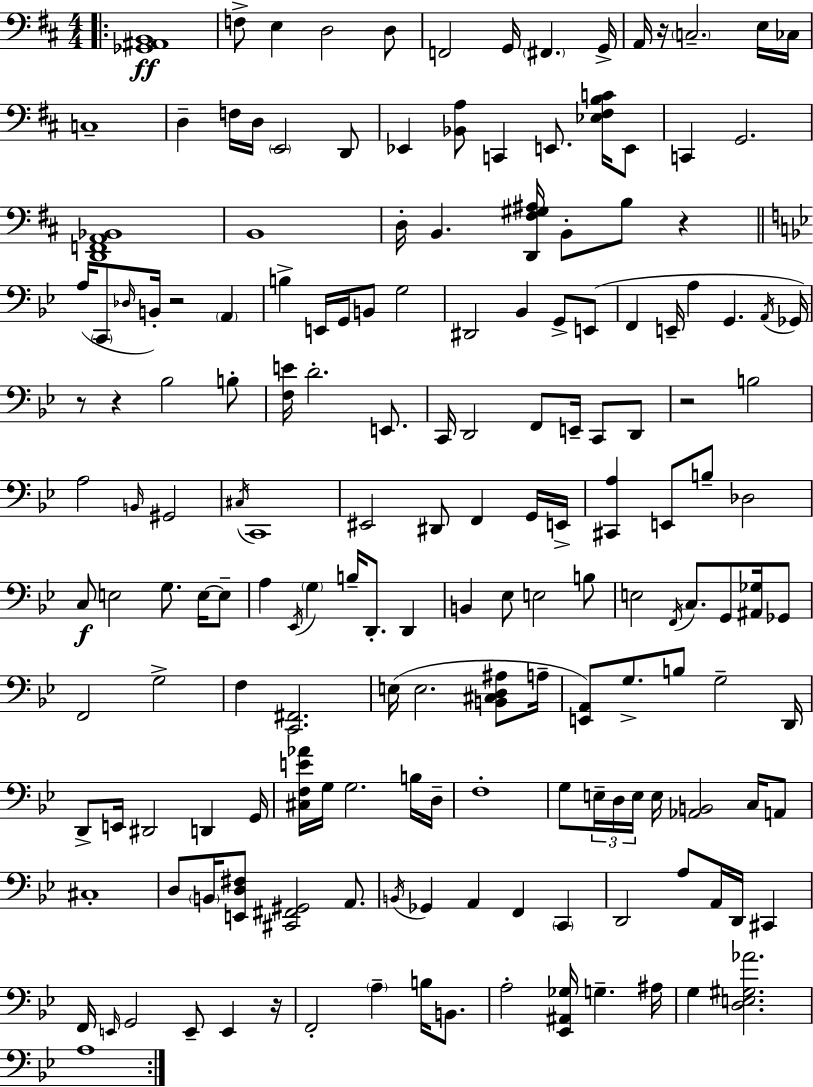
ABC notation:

X:1
T:
M:4/4
L:1/8
K:D clef=bass
|: !ff![_G,,^A,,B,,]8 | !accent!=F, E,2 D,4 D, | =F,,4 G,,/2 ^F,,3 !accent!G,,/2 | A,,/2 z/2 !tenuto!=C,6 E,/2 _C,/2 |
!tenuto!=C,8 | !tenuto!D,2 =F,/2 D,/2 E,,4 D,, | _E,,2 [_B,,A,] =C,,2 =E,,3/2 [_E,F,=B,=C]/2 =E,, | =C,,2 G,,6 |
[D,,=F,,A,,_B,,]8 | B,,8 | .D,/2 B,,3 [D,,F,^G,^A,]/2 .B,, B, z2 ||
K:Bb clef=bass
(A,/2 C,, {_D,/2} .=B,,/2) z4 A,,2 | !accent!=B,2 =E,,/2 G,,/2 =B,, G,4 | ^D,,4 B,,2 !accent!G,, (=E,, | F,,2 !tenuto!=E,,/2 A,2 G,,3 {/A,,/2} _G,,/2) |
z z2 B,4 .=B, | [F,=E]/2 .D6 =E,,3/2 | C,,/2 D,,4 F,, !tenuto!=E,,/2 C,, D,, | z4 =B,4 |
A,4 {=B,,/2} ^G,,4 | {/^C,/2} =C,,8 | ^E,,4 ^D,, F,,2 G,,/2 !accent!=E,,/2 | [^C,,A,]2 =E,, !tenuto!=B, _D,4 |
!f!C, =E,4 G,3/2 =E,/2- !tenuto!=E, | A,2 {/E,,/2} G,2 !tenuto!=B,/2 .D,,3/2 D,,2 | =B,,2 E, =E,4 =B, | =E,4 {/F,,/2} C,3/2 G,, [^A,,_G,]/2 _G,, |
F,,4 !accent!G,4 | F,2 [C,,^F,,]6 | (=E,/2 =E,6 [=B,,^C,D,^A,] !tenuto!=A,/2 | [=E,,A,,]) !accent!G,3/2 =B, !tenuto!G,4 D,,/2 |
!accent!D,, =E,,/2 ^D,,4 =D,,2 G,,/2 | [^C,F,=E_A]/2 G,/2 G,6 =B,/2 !tenuto!D,/2 | .F,8 | G, (3!tenuto!=E,/2 D,/2 =E,/2 =E,/2 [_A,,=B,,]4 C,/2 =A,, |
.^C,8 | D, =B,,/2 [=E,,D,^F,] [^C,,^F,,^G,,]4 A,,3/2 | {/=B,,/2} _G,,2 A,,2 F,,2 C,,2 | D,,4 A, A,,/2 D,,/2 ^C,,2 |
F,,/2 {=E,,/2} G,,4 !tenuto!=E,, =E,,2 z/2 | .F,,4 !tenuto!A,2 =B,/2 =B,,3/2 | .A,4 [E,,^A,,_G,]/2 !tenuto!=G,3 ^A,/2 | G,2 [D,=E,^G,_A]6 |
A,8 :|